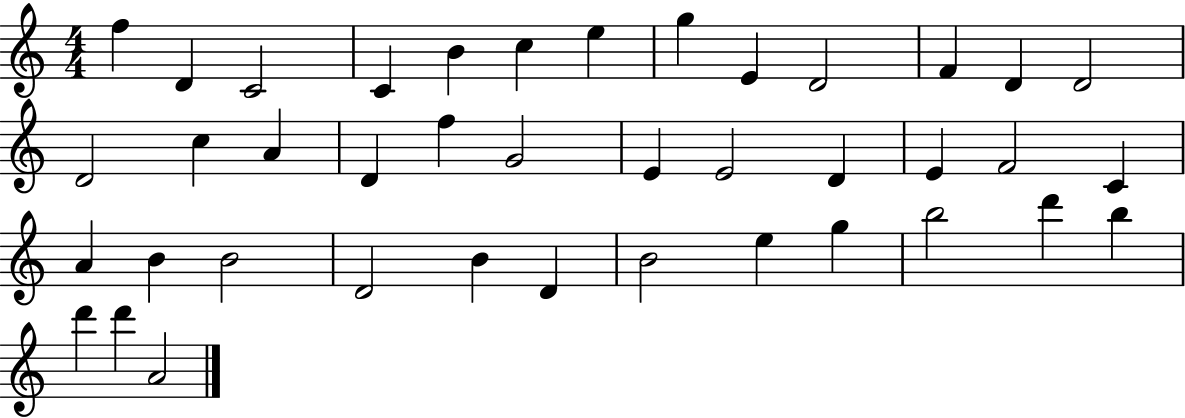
F5/q D4/q C4/h C4/q B4/q C5/q E5/q G5/q E4/q D4/h F4/q D4/q D4/h D4/h C5/q A4/q D4/q F5/q G4/h E4/q E4/h D4/q E4/q F4/h C4/q A4/q B4/q B4/h D4/h B4/q D4/q B4/h E5/q G5/q B5/h D6/q B5/q D6/q D6/q A4/h